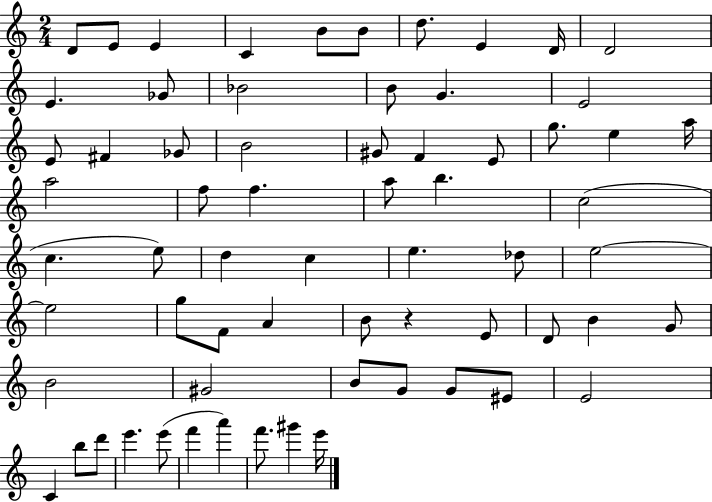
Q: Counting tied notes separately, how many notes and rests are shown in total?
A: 66